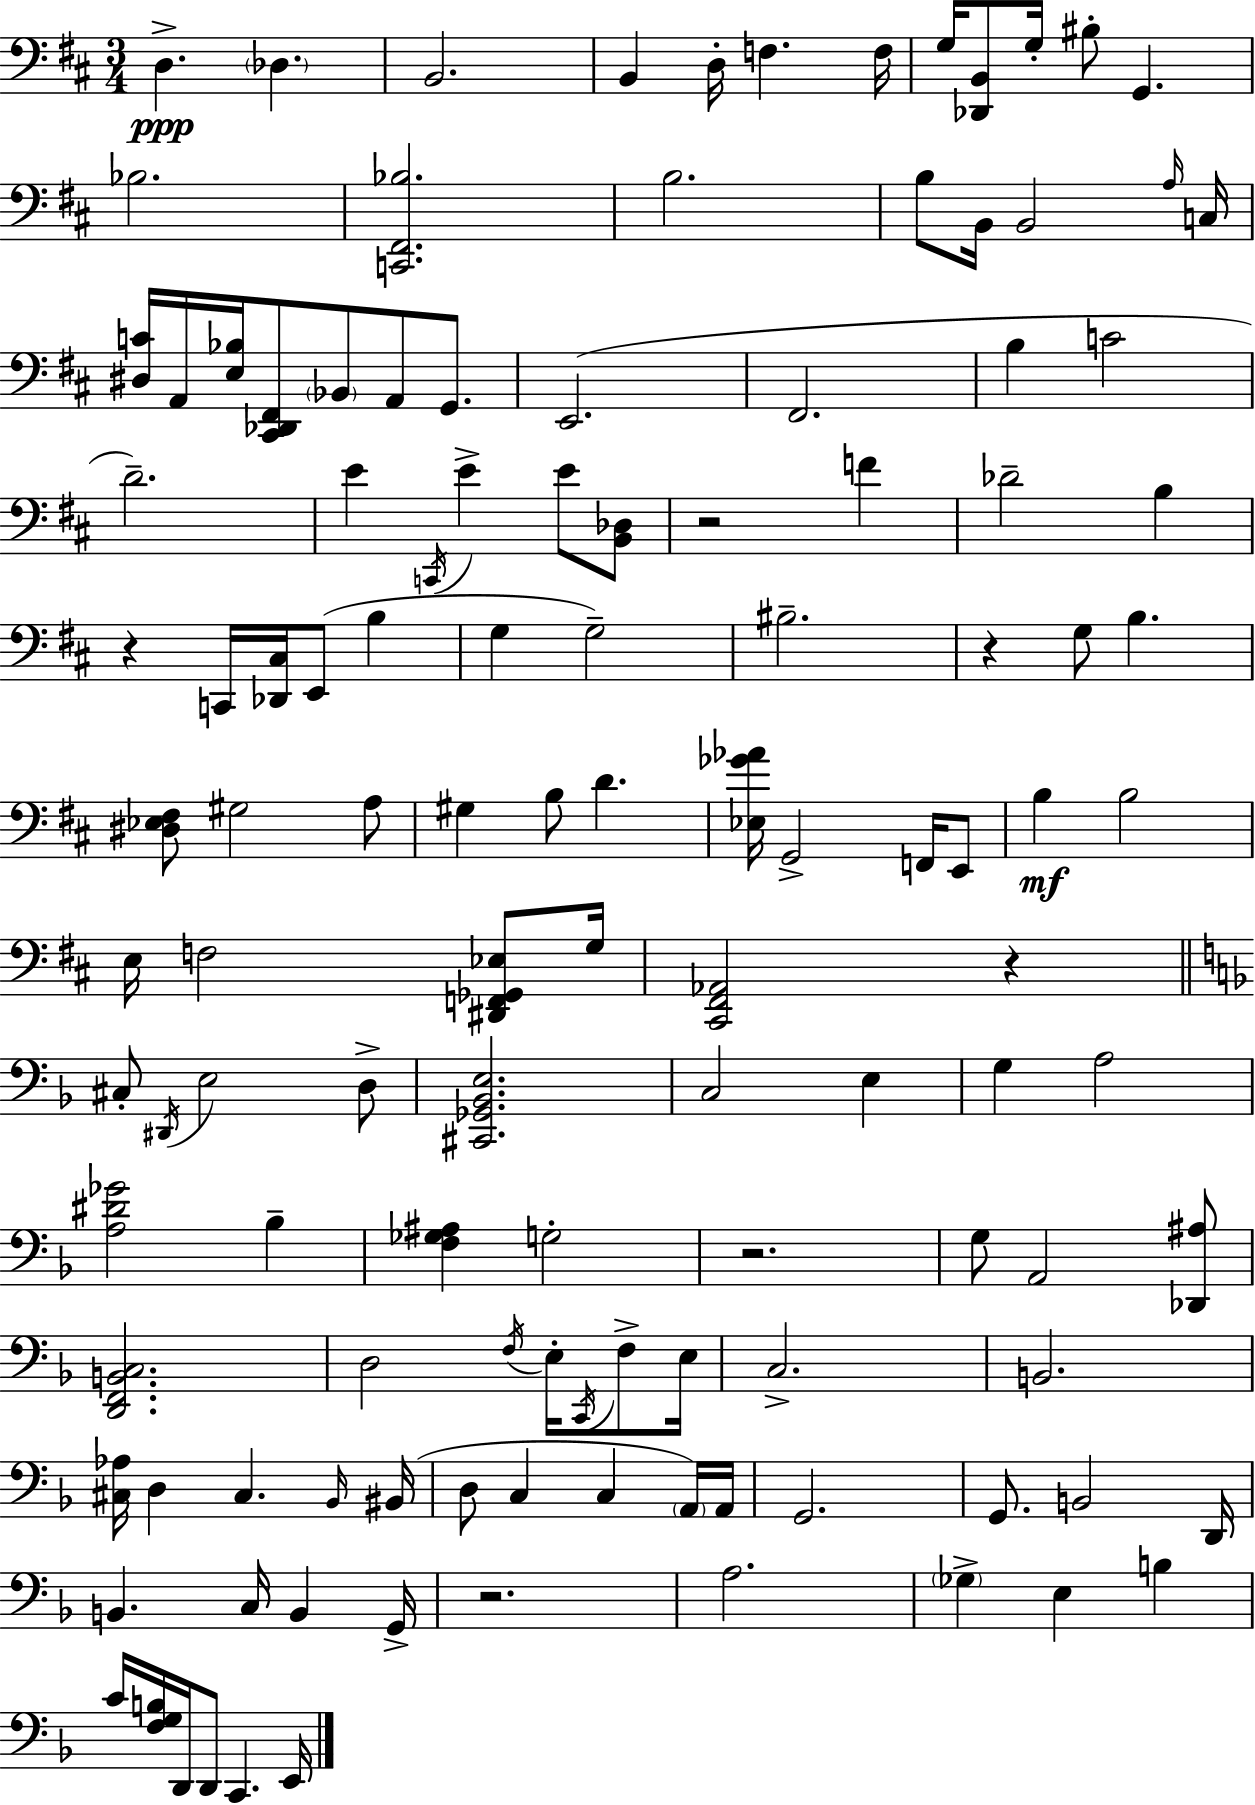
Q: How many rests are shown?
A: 6